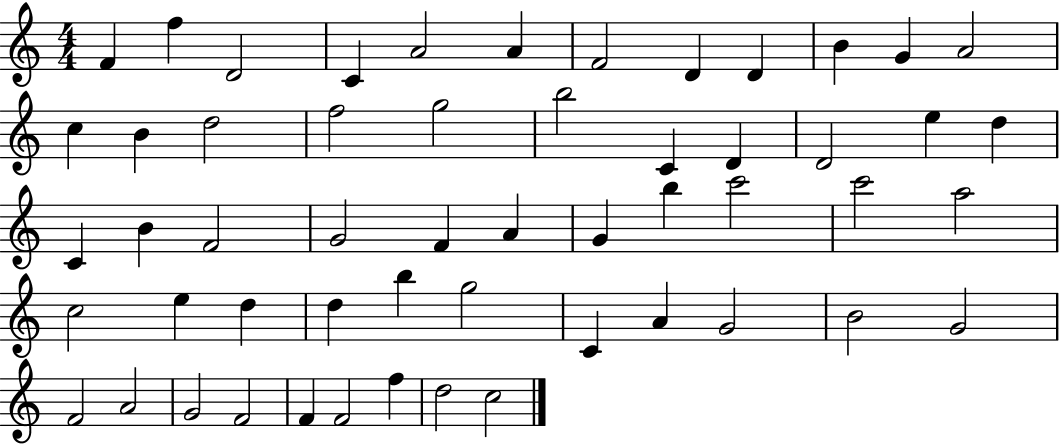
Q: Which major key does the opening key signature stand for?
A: C major